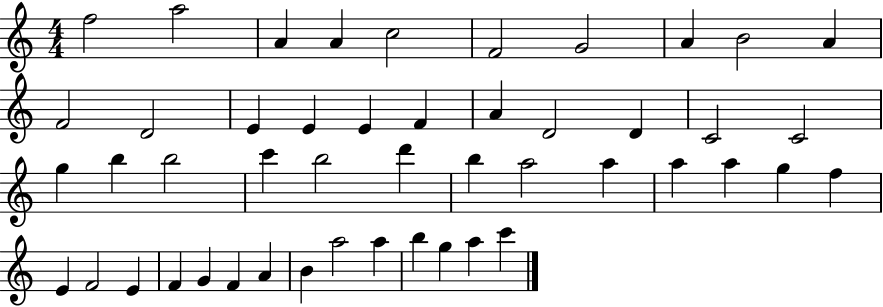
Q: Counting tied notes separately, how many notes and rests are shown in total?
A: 48